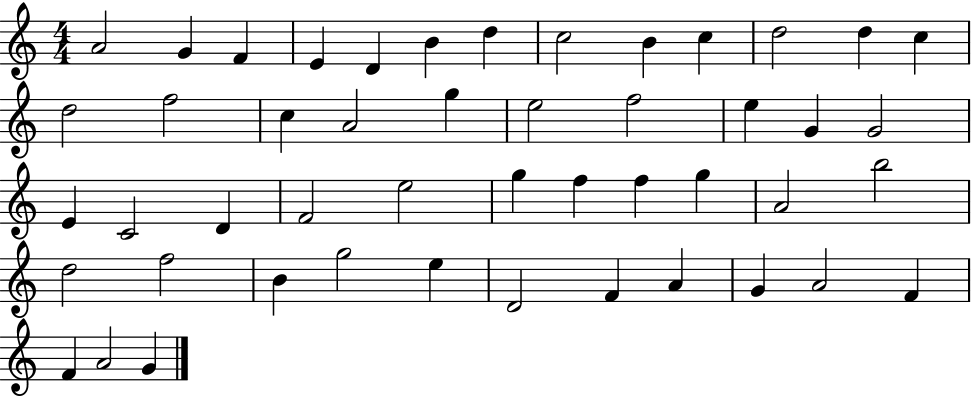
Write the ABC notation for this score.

X:1
T:
M:4/4
L:1/8
K:C
A4 G2 F2 | E2 D2 B2 d2 | c4 B2 c2 | d4 d2 c2 |
d4 f4 | c2 A4 g2 | e4 f4 | e2 G2 G4 |
E2 C4 D2 | F4 e4 | g2 f2 f2 g2 | A4 b4 |
d4 f4 | B2 g4 e2 | D4 F2 A2 | G2 A4 F2 |
F2 A4 G2 |]